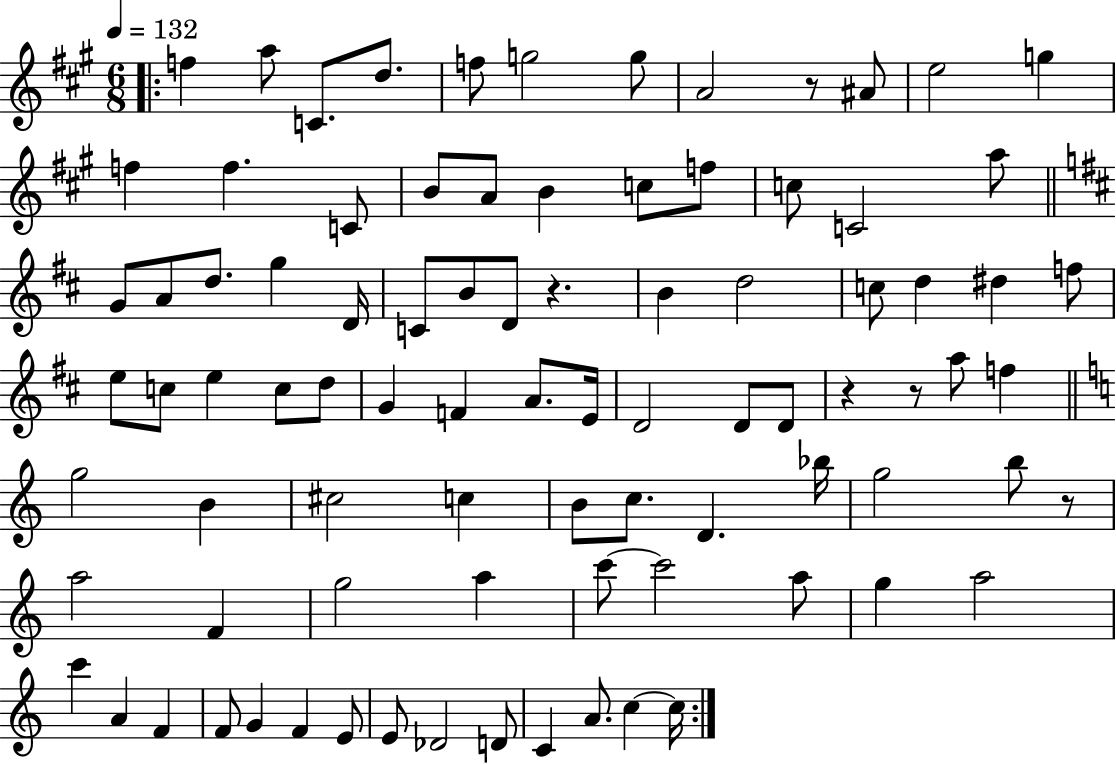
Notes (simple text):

F5/q A5/e C4/e. D5/e. F5/e G5/h G5/e A4/h R/e A#4/e E5/h G5/q F5/q F5/q. C4/e B4/e A4/e B4/q C5/e F5/e C5/e C4/h A5/e G4/e A4/e D5/e. G5/q D4/s C4/e B4/e D4/e R/q. B4/q D5/h C5/e D5/q D#5/q F5/e E5/e C5/e E5/q C5/e D5/e G4/q F4/q A4/e. E4/s D4/h D4/e D4/e R/q R/e A5/e F5/q G5/h B4/q C#5/h C5/q B4/e C5/e. D4/q. Bb5/s G5/h B5/e R/e A5/h F4/q G5/h A5/q C6/e C6/h A5/e G5/q A5/h C6/q A4/q F4/q F4/e G4/q F4/q E4/e E4/e Db4/h D4/e C4/q A4/e. C5/q C5/s